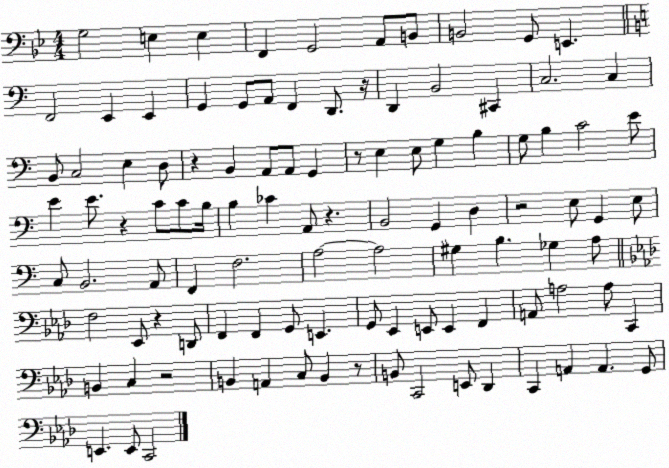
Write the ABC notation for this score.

X:1
T:
M:4/4
L:1/8
K:Bb clef=bass
G,4 =E,2 =E,2 | F,,2 G,,4 A,, =B,, | =B,,4 G,, =E,,3 ||
K:C clef=bass
F,,4 E,,2 E,,2 | G,,2 G,, A,, F,,2 D,,3/2 z/2 | D,,2 B,,4 ^C,,2 | C,6 C,2 |
B,, C,4 E,2 D, | z2 B,,2 A,, A,, G,,2 | z E,2 E, G,2 B,2 | G, B,2 C4 E |
E2 E3/2 z2 C C B,/2 | B,2 _C2 A,, z3 | B,,4 G,,2 D,2 | z4 E, G,,2 E, |
C, B,,6 A,, | F,,2 F,6 | A,4- A,4 | ^G,2 B,3 _G,2 A, ||
K:Ab clef=bass
F,4 E,, z2 =D,, | F,,2 F,,2 G,, =E,,3 | G,, E,,2 =E,, =E,,2 F,,2 | =A,, =A,4 =A, C,,2 |
=B,,2 C,2 z4 | =B,,2 =A,,2 C, =B,,2 z | =B,, C,,4 =E,, D,,2 | C,,2 =A,,2 =A,,3 G,, |
=E,,3 =E,, C,,4 |]